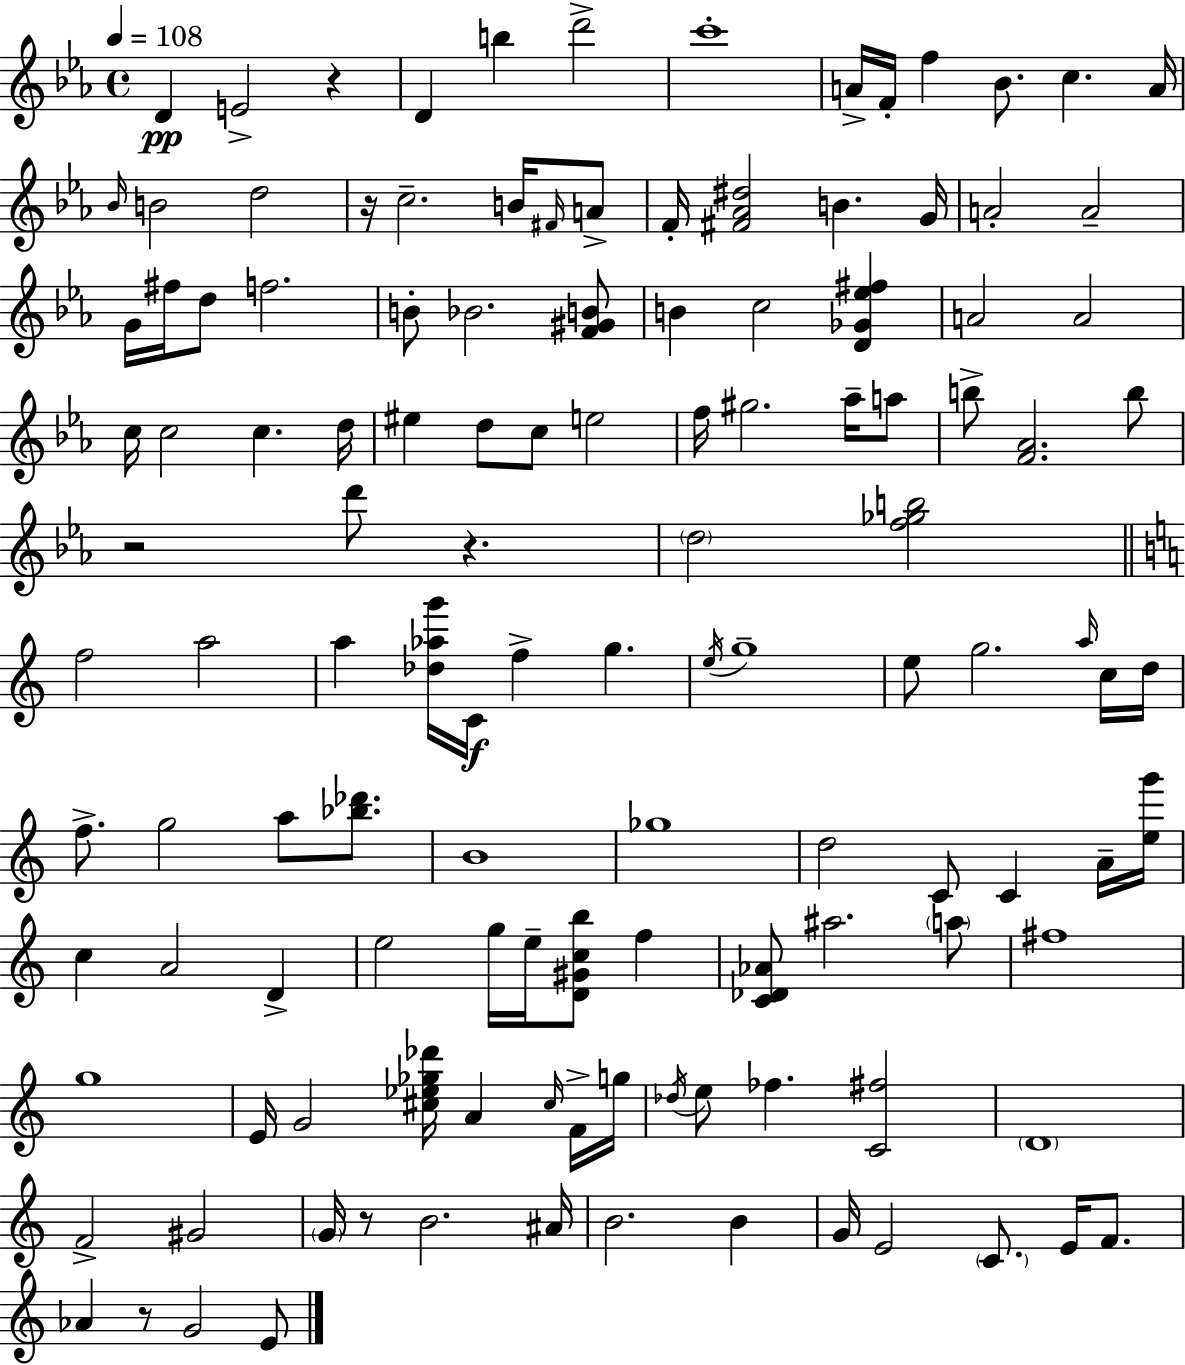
D4/q E4/h R/q D4/q B5/q D6/h C6/w A4/s F4/s F5/q Bb4/e. C5/q. A4/s {Bb4/s} B4/h D5/h R/s C5/h. B4/s {F#4/s} A4/e F4/s [F#4,Ab4,D#5]/h B4/q. G4/s A4/h A4/h G4/s F#5/s D5/e F5/h. B4/e Bb4/h. [F4,G#4,B4]/e B4/q C5/h [D4,Gb4,Eb5,F#5]/q A4/h A4/h C5/s C5/h C5/q. D5/s E#5/q D5/e C5/e E5/h F5/s G#5/h. Ab5/s A5/e B5/e [F4,Ab4]/h. B5/e R/h D6/e R/q. D5/h [F5,Gb5,B5]/h F5/h A5/h A5/q [Db5,Ab5,G6]/s C4/s F5/q G5/q. {E5/s} G5/w E5/e G5/h. {A5/s} C5/s D5/s F5/e. G5/h A5/e [Bb5,Db6]/e. B4/w Gb5/w D5/h C4/e C4/q A4/s [E5,G6]/s C5/q A4/h D4/q E5/h G5/s E5/s [D4,G#4,C5,B5]/e F5/q [C4,Db4,Ab4]/e A#5/h. A5/e F#5/w G5/w E4/s G4/h [C#5,Eb5,Gb5,Db6]/s A4/q {C#5/s} F4/s G5/s {Db5/s} E5/e Fb5/q. [C4,F#5]/h D4/w F4/h G#4/h G4/s R/e B4/h. A#4/s B4/h. B4/q G4/s E4/h C4/e. E4/s F4/e. Ab4/q R/e G4/h E4/e